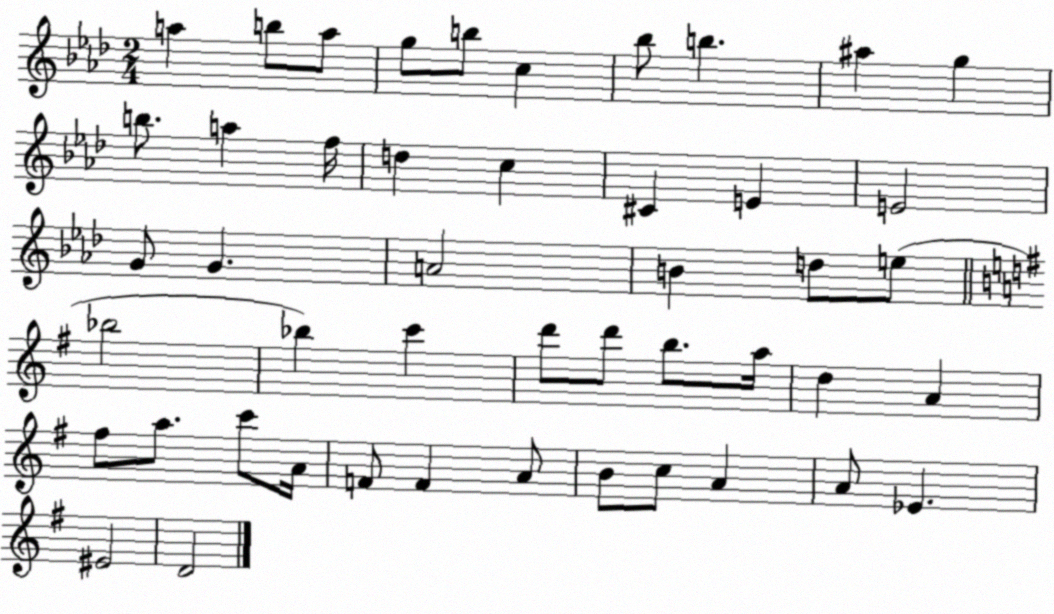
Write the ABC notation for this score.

X:1
T:
M:2/4
L:1/8
K:Ab
=a2 =b =a | g =b c2 | b =b3 | ^a2 g2 |
=b3/2 =a2 f/2 | =d2 c2 | ^C2 =E2 | =E4 |
G G3 | =A4 | =B2 =d (=e ||
K:G
_b4 | _b2) c'2 | d' d' b3/2 a/2 | d2 A2 |
f a3/2 c' A/2 | =F =F2 A | B c A2 | A _E3 |
^E4 | D4 |]